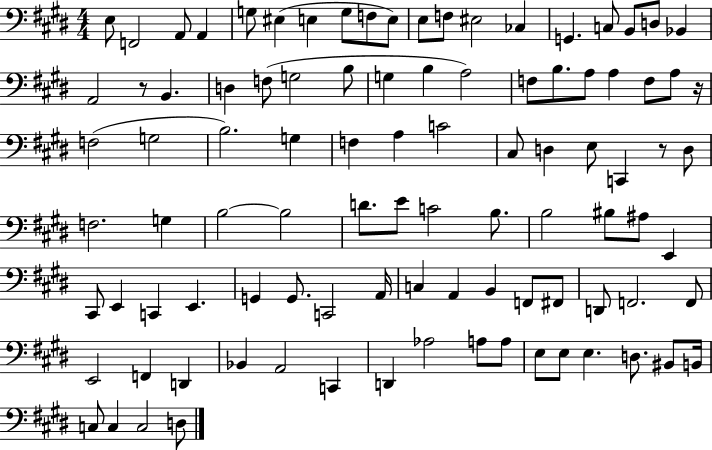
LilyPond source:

{
  \clef bass
  \numericTimeSignature
  \time 4/4
  \key e \major
  e8 f,2 a,8 a,4 | g8 eis4( e4 g8 f8 e8) | e8 f8 eis2 ces4 | g,4. c8 b,8 d8 bes,4 | \break a,2 r8 b,4. | d4 f8( g2 b8 | g4 b4 a2) | f8 b8. a8 a4 f8 a8 r16 | \break f2( g2 | b2.) g4 | f4 a4 c'2 | cis8 d4 e8 c,4 r8 d8 | \break f2. g4 | b2~ b2 | d'8. e'8 c'2 b8. | b2 bis8 ais8 e,4 | \break cis,8 e,4 c,4 e,4. | g,4 g,8. c,2 a,16 | c4 a,4 b,4 f,8 fis,8 | d,8 f,2. f,8 | \break e,2 f,4 d,4 | bes,4 a,2 c,4 | d,4 aes2 a8 a8 | e8 e8 e4. d8. bis,8 b,16 | \break c8 c4 c2 d8 | \bar "|."
}